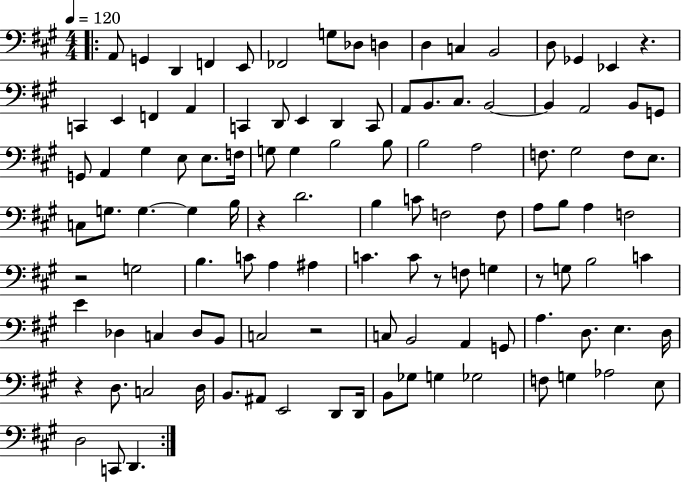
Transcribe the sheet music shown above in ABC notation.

X:1
T:
M:4/4
L:1/8
Q:1/4=120
K:A clef=bass
|: A,, =G,,2 D,,2 =F,,2 E,, | _F,,4 =G, _D, =D,2 | D,2 =C,2 B,,4 | D, _G,,2 _E,,2 z3 |
=C,,2 E,,2 =F,,2 A,,2 | =C,,2 D,, E,,2 D,,2 =C,, | A,, B,,3/2 C,3/2 B,,4- | B,,2 A,,4 B,, =G,, |
=G,, A,,2 ^G,2 E, E,3/2 =F,/2 | =G, =G,2 B,4 B, | B,4 A,4 | =F,3/2 G,4 =F, E,3/2 |
=C, =G,3/2 =G,3- =G,2 B,/2 | z2 D6 | B,2 =C =F,4 =F, | A, B, A,2 =F,4 |
z4 =G,4 | B,3 =C A,2 ^A,2 | =C3 =C z =F, =G,2 | z =G, B,4 =C2 |
E2 _D,2 =C,2 _D, B,, | =C,4 z4 | =C, B,,4 A,,2 =G,, | A,3 D,3/2 E,3 D,/2 |
z2 D,3/2 =C,4 D,/2 | B,,3/2 ^A,, E,,4 D,, D,,/2 | B,, _G, =G,2 _G,4 | =F, =G,2 _A,4 E, |
D,4 =C,, D,,3 :|